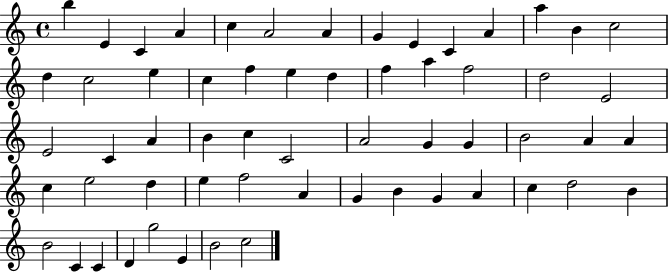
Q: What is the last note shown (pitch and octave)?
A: C5